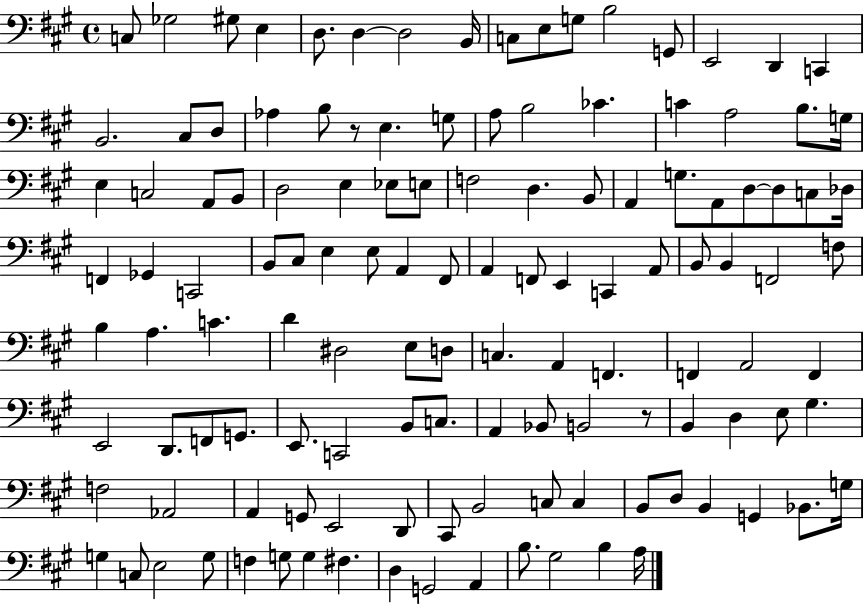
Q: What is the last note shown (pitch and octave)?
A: A3